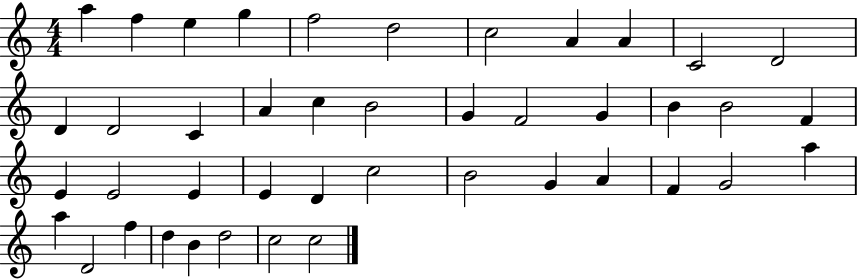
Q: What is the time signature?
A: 4/4